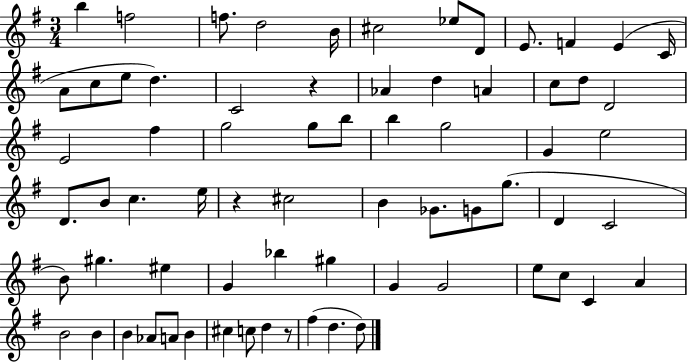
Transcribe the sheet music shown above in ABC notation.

X:1
T:
M:3/4
L:1/8
K:G
b2 =f4 | =f3/2 d4 B/2 | ^c4 _e D | E3/2 =F2 (E2 C/2 |
A c e d3) | C4 z2 | _A2 d2 =A2 | c d D4 |
E4 f2 | g4 g b | b2 g4 | G2 e4 |
D3/2 B c3 e/2 | z2 ^c4 | B2 _G3/2 =G (=g3/2 | D2 C4 |
B) ^g3 ^e2 | G2 _b2 ^g2 | G2 G4 | e c C2 A2 |
B4 B2 | B2 _A =A B2 | ^c2 =c d2 z | (f2 d3 d) |]